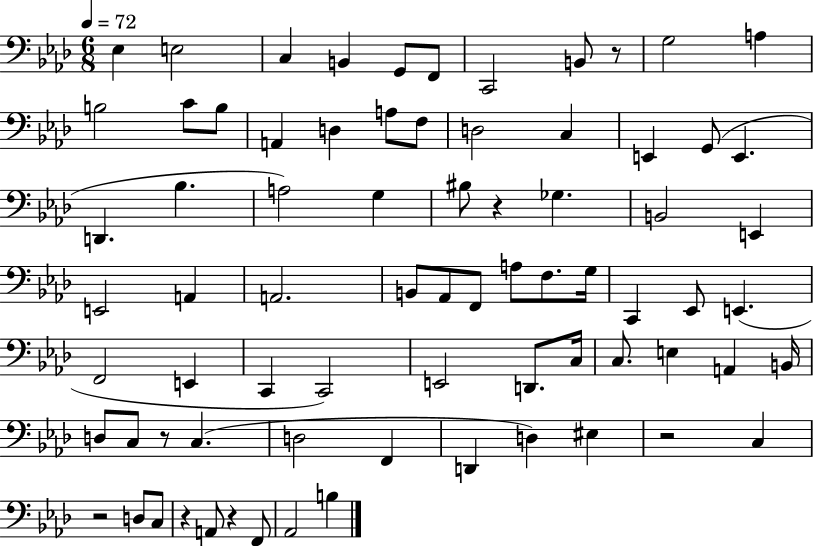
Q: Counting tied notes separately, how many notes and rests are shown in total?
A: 75